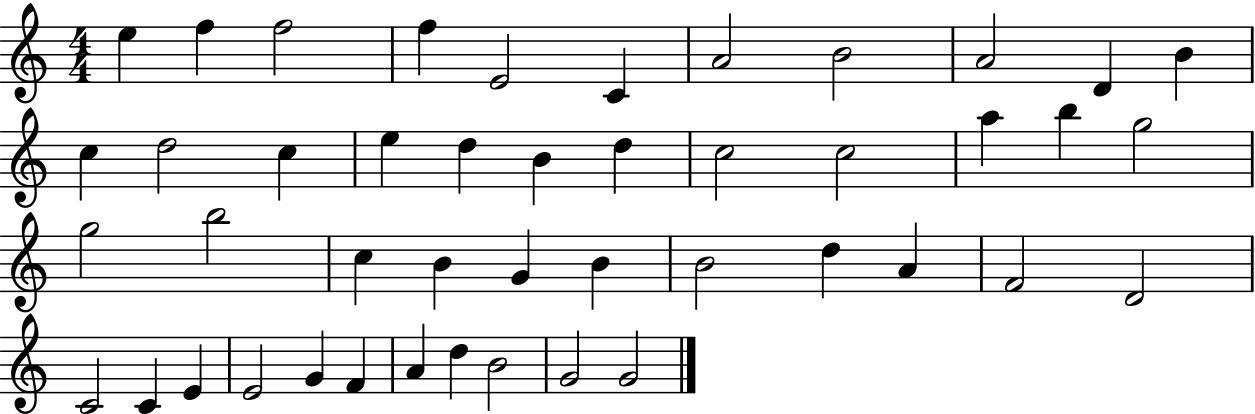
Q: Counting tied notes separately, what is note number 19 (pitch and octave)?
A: C5